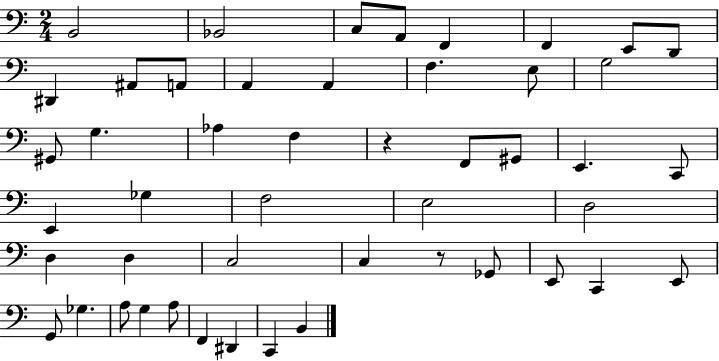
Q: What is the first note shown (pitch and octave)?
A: B2